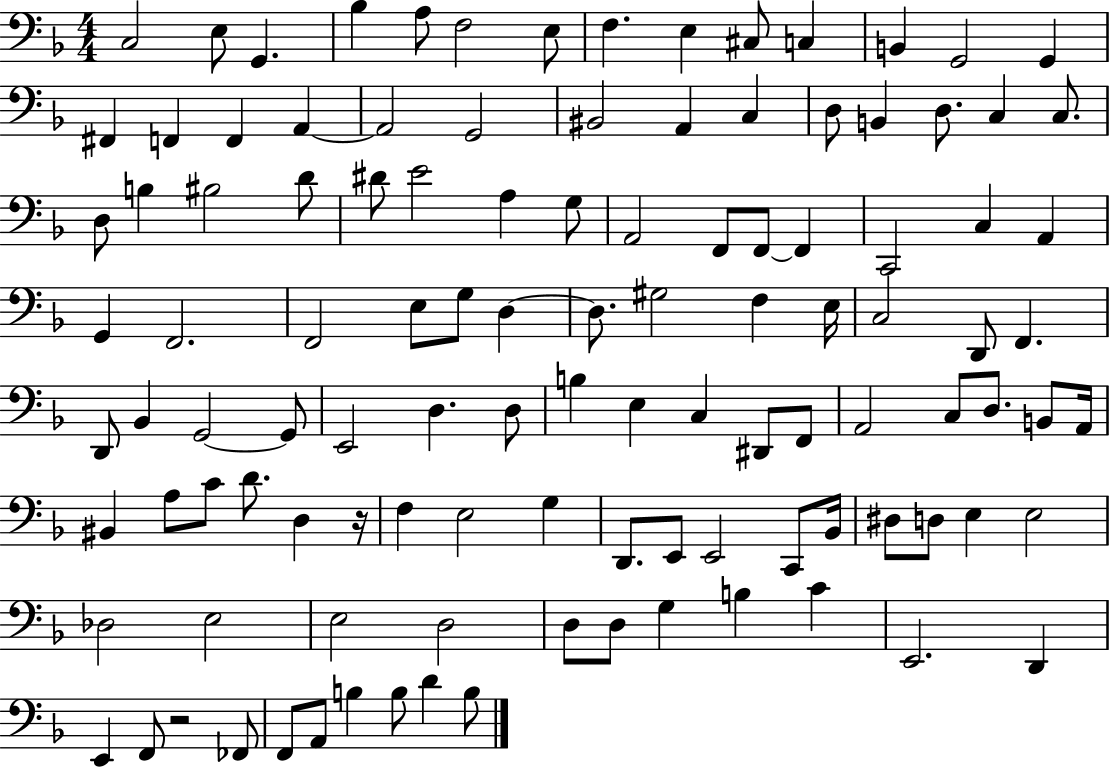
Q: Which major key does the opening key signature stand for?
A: F major